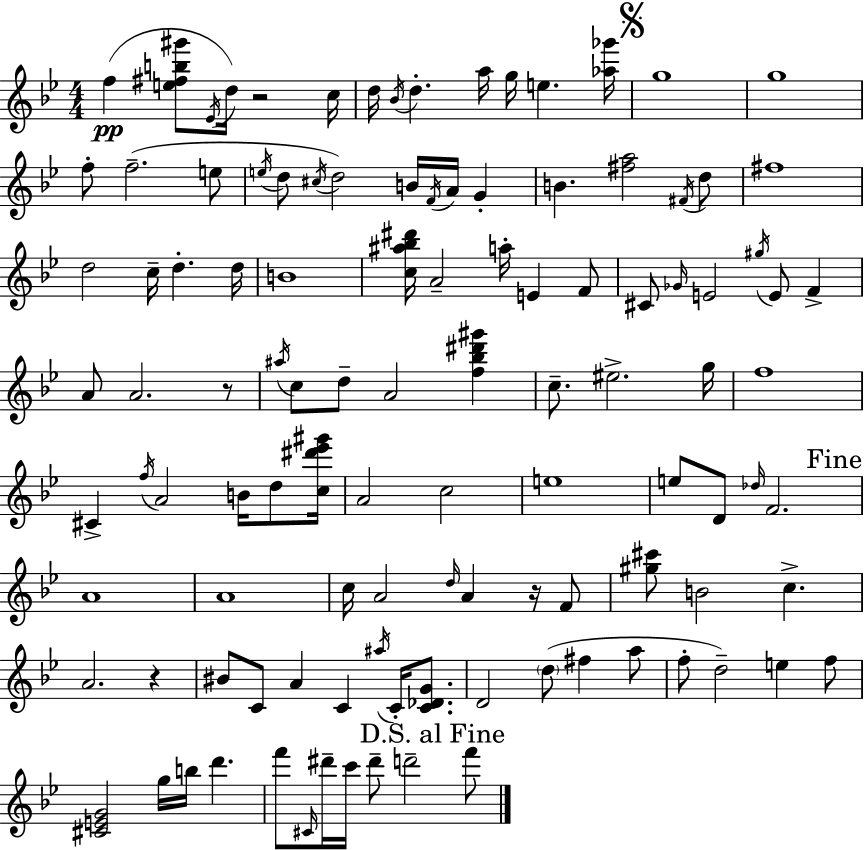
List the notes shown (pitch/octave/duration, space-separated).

F5/q [E5,F#5,B5,G#6]/e {Eb4/s} D5/s R/h C5/s D5/s {Bb4/s} D5/q. A5/s G5/s E5/q. [Ab5,Gb6]/s G5/w G5/w F5/e F5/h. E5/e {E5/s} D5/e {C#5/s} D5/h B4/s {F4/s} A4/s G4/q B4/q. [F#5,A5]/h {F#4/s} D5/e F#5/w D5/h C5/s D5/q. D5/s B4/w [C5,A#5,Bb5,D#6]/s A4/h A5/s E4/q F4/e C#4/e {Gb4/s} E4/h {G#5/s} E4/e F4/q A4/e A4/h. R/e {A#5/s} C5/e D5/e A4/h [F5,Bb5,D#6,G#6]/q C5/e. E#5/h. G5/s F5/w C#4/q {F5/s} A4/h B4/s D5/e [C5,D#6,Eb6,G#6]/s A4/h C5/h E5/w E5/e D4/e {Db5/s} F4/h. A4/w A4/w C5/s A4/h {D5/s} A4/q R/s F4/e [G#5,C#6]/e B4/h C5/q. A4/h. R/q B#4/e C4/e A4/q C4/q {A#5/s} C4/s [C4,Db4,G4]/e. D4/h D5/e F#5/q A5/e F5/e D5/h E5/q F5/e [C#4,E4,G4]/h G5/s B5/s D6/q. F6/e {C#4/s} D#6/s C6/s D#6/e D6/h F6/e